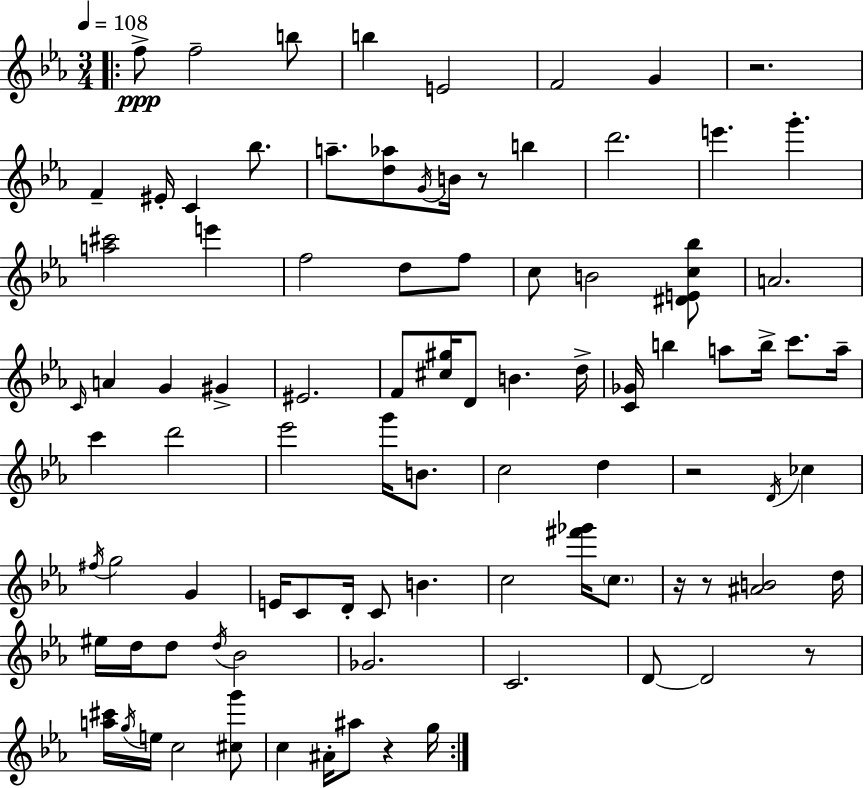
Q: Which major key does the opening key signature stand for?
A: Eb major